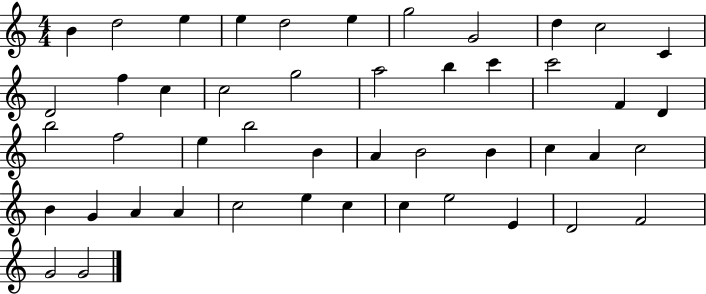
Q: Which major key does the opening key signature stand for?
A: C major